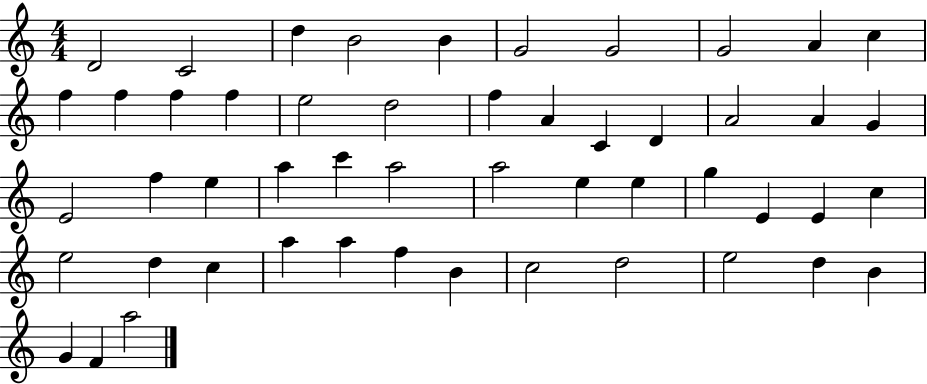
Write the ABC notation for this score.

X:1
T:
M:4/4
L:1/8
K:C
D4 C4 | d2 B4 B2 | G4 G4 | G4 A2 c2 |
f2 f2 f2 f2 | e4 d4 | f2 A2 C2 D2 | A4 A2 G2 |
E4 f2 e2 | a2 c'2 a4 | a4 e2 e2 | g2 E2 E2 c2 |
e4 d2 c2 | a2 a2 f2 B2 | c4 d4 | e4 d2 B2 |
G2 F2 a4 |]